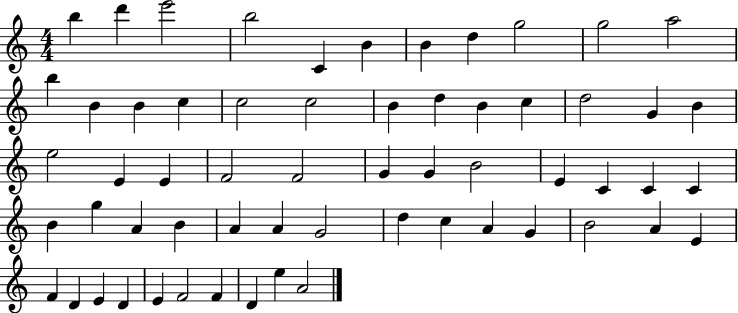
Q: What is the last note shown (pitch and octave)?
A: A4